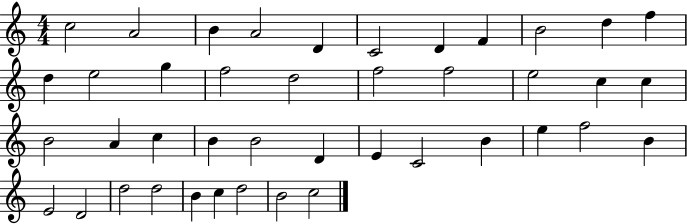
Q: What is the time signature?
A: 4/4